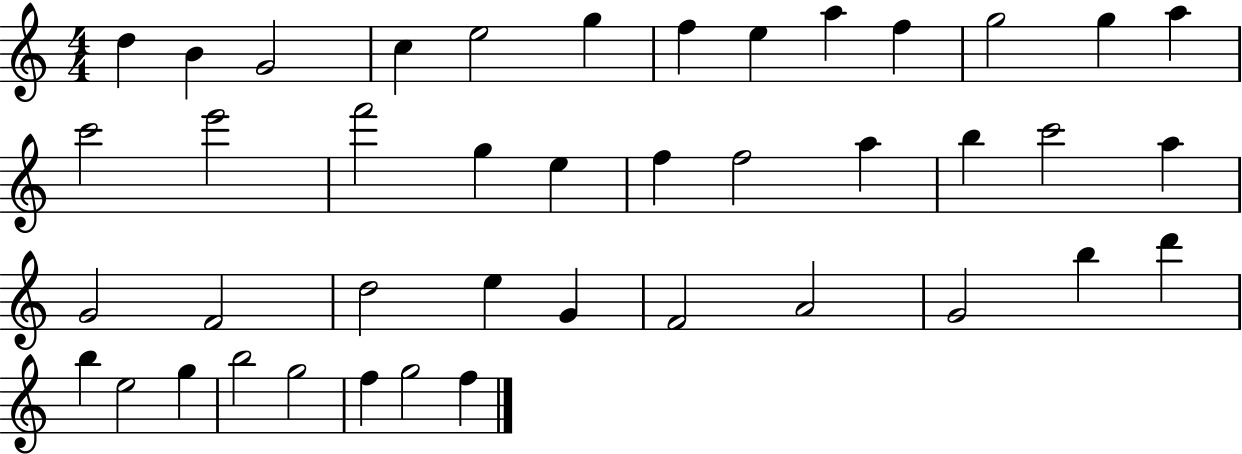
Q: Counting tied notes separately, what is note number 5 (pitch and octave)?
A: E5